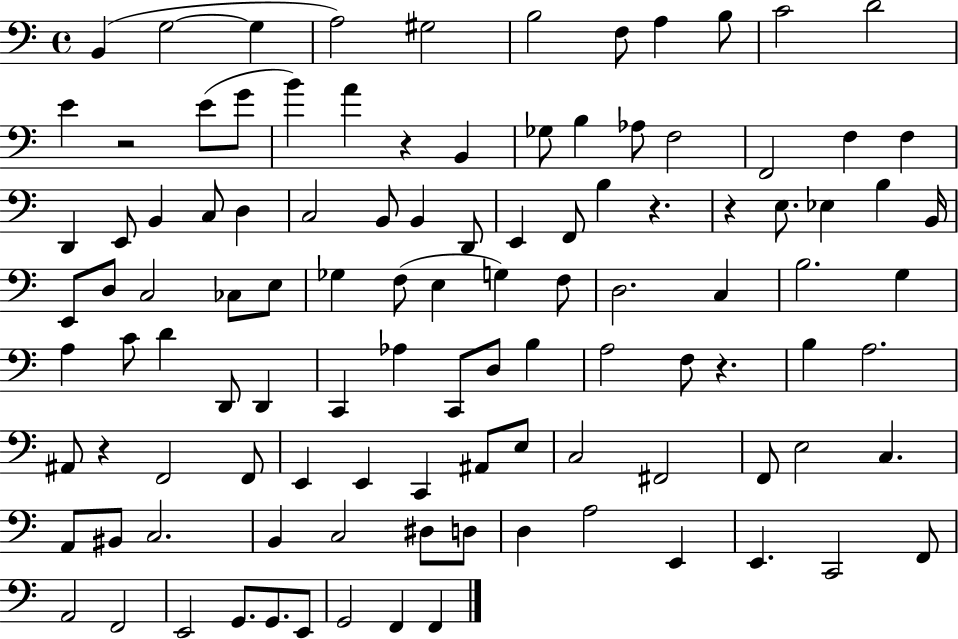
B2/q G3/h G3/q A3/h G#3/h B3/h F3/e A3/q B3/e C4/h D4/h E4/q R/h E4/e G4/e B4/q A4/q R/q B2/q Gb3/e B3/q Ab3/e F3/h F2/h F3/q F3/q D2/q E2/e B2/q C3/e D3/q C3/h B2/e B2/q D2/e E2/q F2/e B3/q R/q. R/q E3/e. Eb3/q B3/q B2/s E2/e D3/e C3/h Cb3/e E3/e Gb3/q F3/e E3/q G3/q F3/e D3/h. C3/q B3/h. G3/q A3/q C4/e D4/q D2/e D2/q C2/q Ab3/q C2/e D3/e B3/q A3/h F3/e R/q. B3/q A3/h. A#2/e R/q F2/h F2/e E2/q E2/q C2/q A#2/e E3/e C3/h F#2/h F2/e E3/h C3/q. A2/e B#2/e C3/h. B2/q C3/h D#3/e D3/e D3/q A3/h E2/q E2/q. C2/h F2/e A2/h F2/h E2/h G2/e. G2/e. E2/e G2/h F2/q F2/q